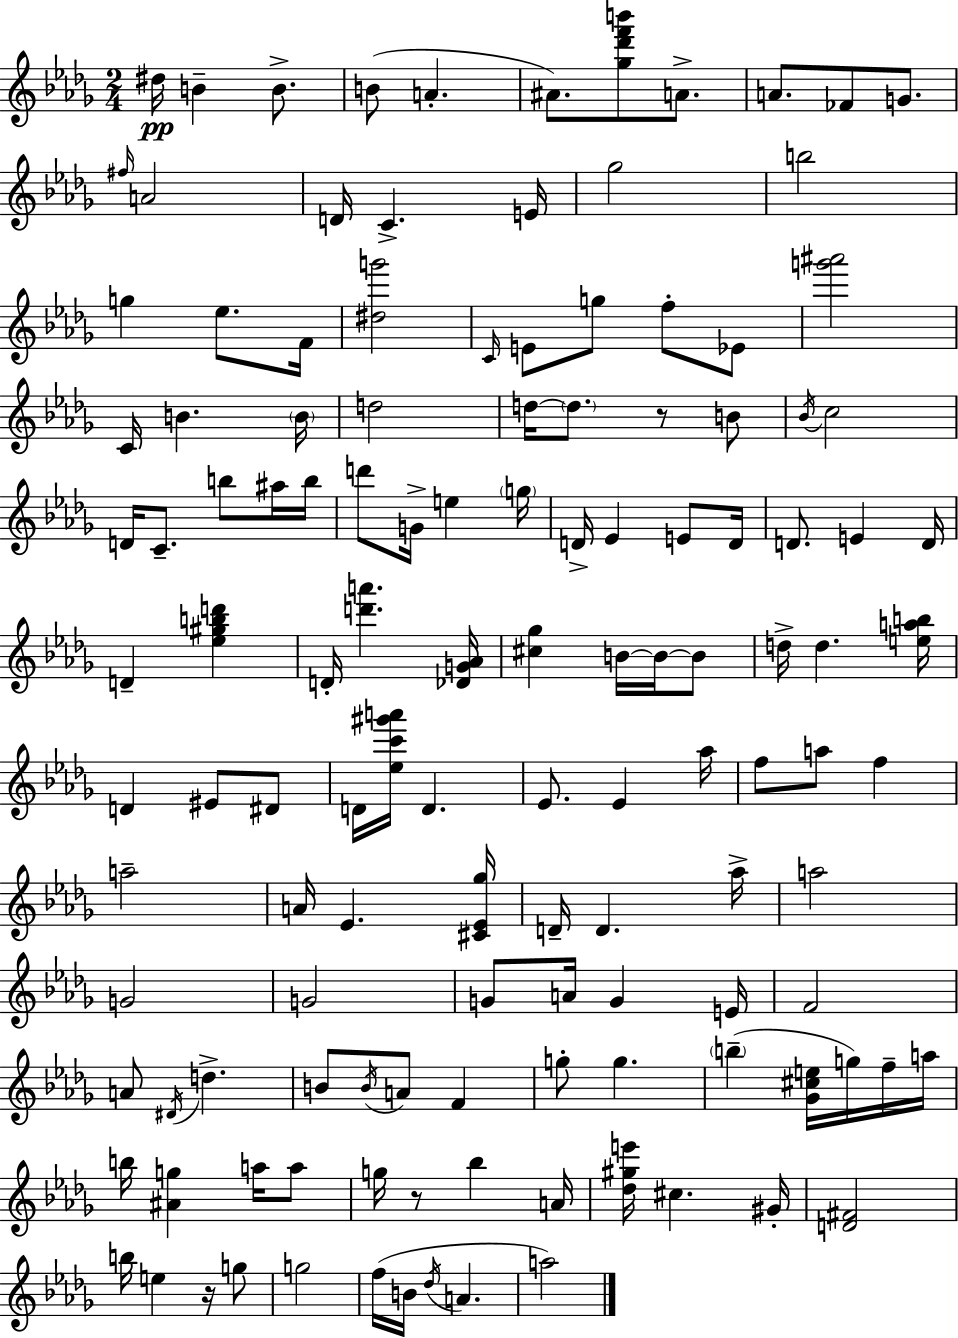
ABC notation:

X:1
T:
M:2/4
L:1/8
K:Bbm
!pp!^d/2 !tenuto!=B2 !accent!=B3/2 | (=B .=A3 | ^A3/2) [gd'f'=b'] !accent!=A3/2 | =A3/2 _F =G3/2 |
{^f/2} =A4 | =D/2 !accent!C3 =E/2 | g4 | =b4 |
=g2 e3/2 F/2 | [^d=g']4 | {C/2} =E =g .f _E | [=g'^a']4 |
C/2 =B3 =B/2 | =d4 | =d/2- =d3/2 z =B | {/B/2} c4 |
=D/2 !tenuto!C3/2 =b ^a/2 =b/2 | =d' !accent!=G/2 =e2 =g/2 | !accent!=D/2 E2 =E =D/2 | =D3/2 =E2 =D/2 |
!tenuto!=D2 [e^g=b=d']2 | .=D/2 [=d'=a']3 [_D=G_A]/2 | [^cg]2 =B/2- =B/2- =B | !accent!=d/2 =d3 [=e=a=b]/2 |
=D2 ^E ^D | =D/2 [ec'^g'=a']/2 =D3 | E3/2 E2 a/2 | f =a f2 |
!tenuto!=a4 | =A/2 E3 [^CEg]/2 | !tenuto!=D/2 =D3 !accent!a/2 | =a4 |
=G4 | =G4 | =G =A/2 =G2 =E/2 | F4 |
=A {/^D/2} !accent!=d3 | =B {/=B/2} =A F2 | .=g =g3 | (!tenuto!=b2 [G^c=e]/2 =g/2) !tenuto!f/2 =a/2 |
=b/2 [^A=g]2 =a/2 =a | =g/2 z b2 =A/2 | [d^g=e']/2 ^c3 .^G/2 | [=D^F]4 |
=b/2 =e2 z/2 =g | =g4 | (f/2 =B/2 {/d/2} =A3 | =a4) |]